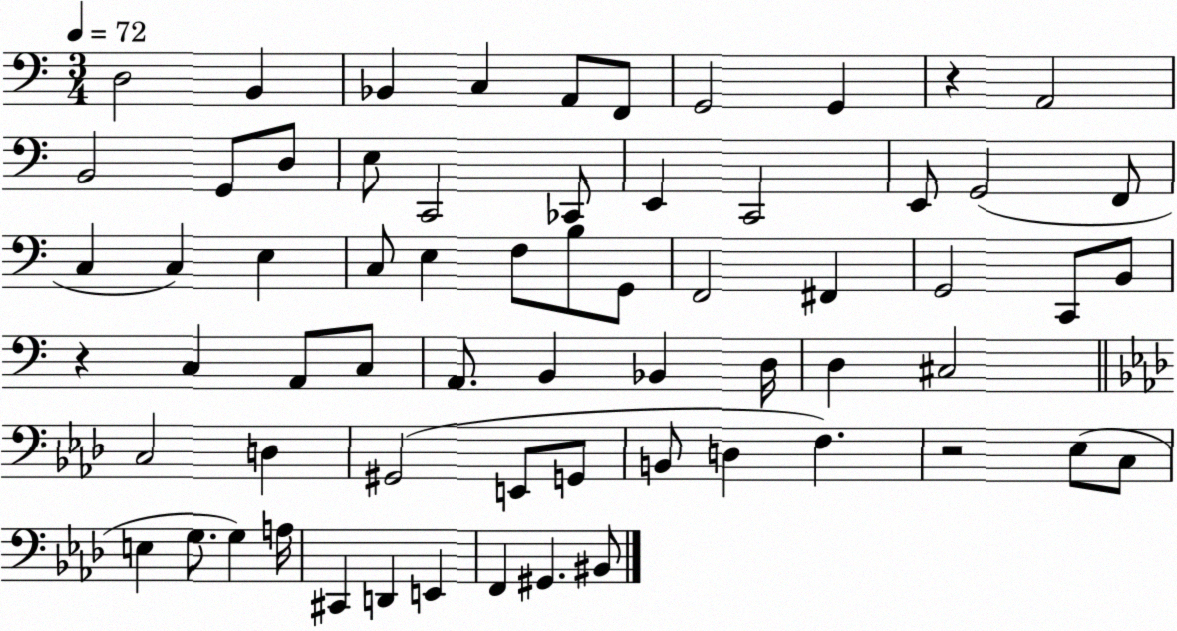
X:1
T:
M:3/4
L:1/8
Q:1/4=72
K:C clef=bass
D,4 B,,2 | _B,,2 C,2 A,, F,, | G,,4 G,,2 | z2 A,,4 |
B,,4 G,, D, | E, C,,4 _C,, | E,,2 C,,4 | E,, (G,,4 F,, |
C,2 C,2) E,2 | C, E,2 F, B, G,, | F,,4 ^F,,2 | G,,4 C,, B,, |
z2 C,2 A,, C, | A,,3/2 B,,2 _B,,2 D,/2 | D,2 ^C,4 ||
K:Ab clef=bass
C,4 =D,2 | (^G,,4 =E,, =G,, | =B,, =D,2 F,3) | z4 (E, C, |
=E,2 G,3/2 G,2) =A,/2 | ^C,,2 =D,,2 =E,,2 | F,,2 ^G,,3 ^B,, |]